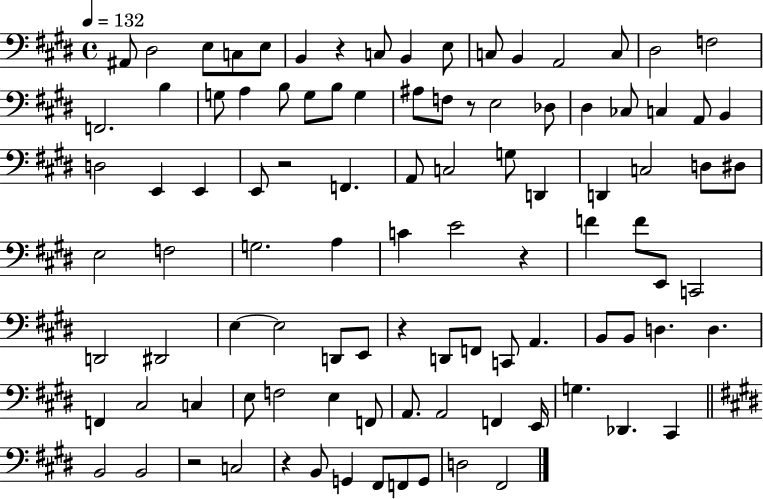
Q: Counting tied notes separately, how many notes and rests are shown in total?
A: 100